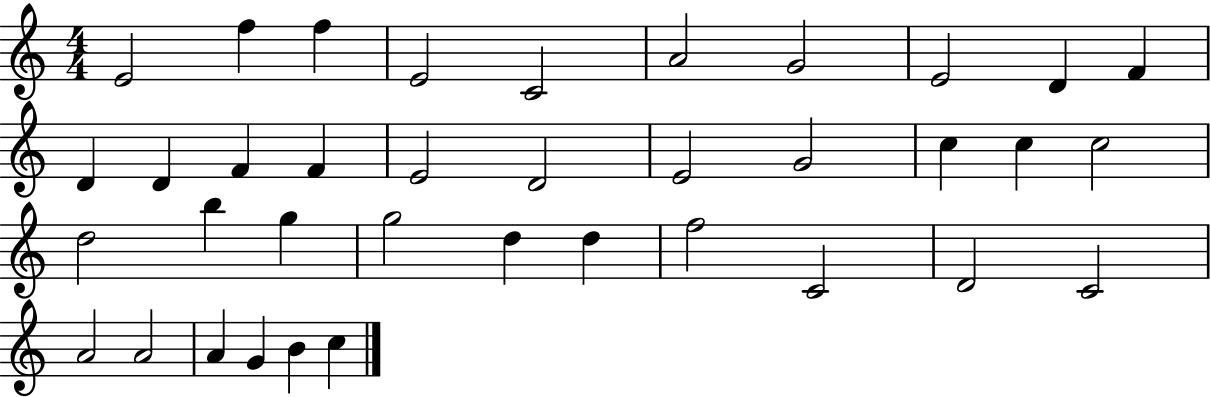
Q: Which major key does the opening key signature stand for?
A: C major